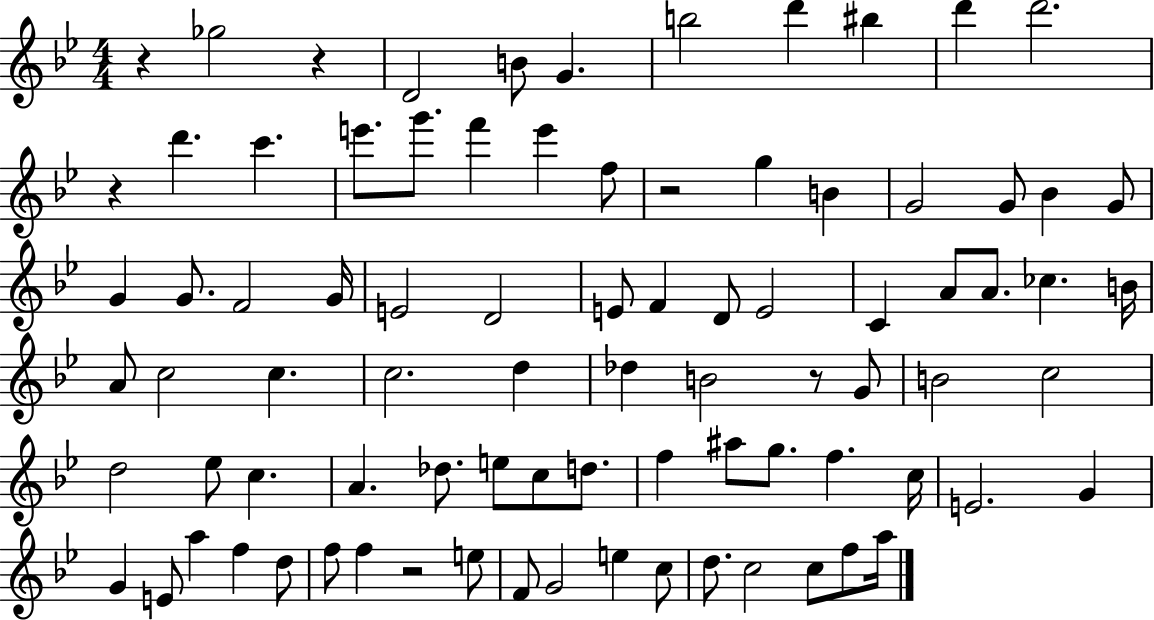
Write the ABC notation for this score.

X:1
T:
M:4/4
L:1/8
K:Bb
z2 _g4 z2 | D4 =B G3 | =b4 d'2 ^b2 | d'2 d'6 |
z2 d'3 c'3 | =e'3/2 g'3/2 f'2 =e'2 f | z4 g2 =B2 | G4 G B2 G |
G2 G3/2 F4 G/2 | =E4 D4 | =E F2 D =E4 | C2 A A3/2 _c3 =B/2 |
A c4 c3 | c6 d2 | _d2 =B4 z G | =B4 c4 |
d4 e c3 | A3 _d3/2 =e c =d3/2 | f2 ^a g3/2 f3 c/2 | =E6 G2 |
G2 =E a2 f2 d | f f2 z4 =e | F G4 =e2 c | d3/2 c4 c f a/2 |]